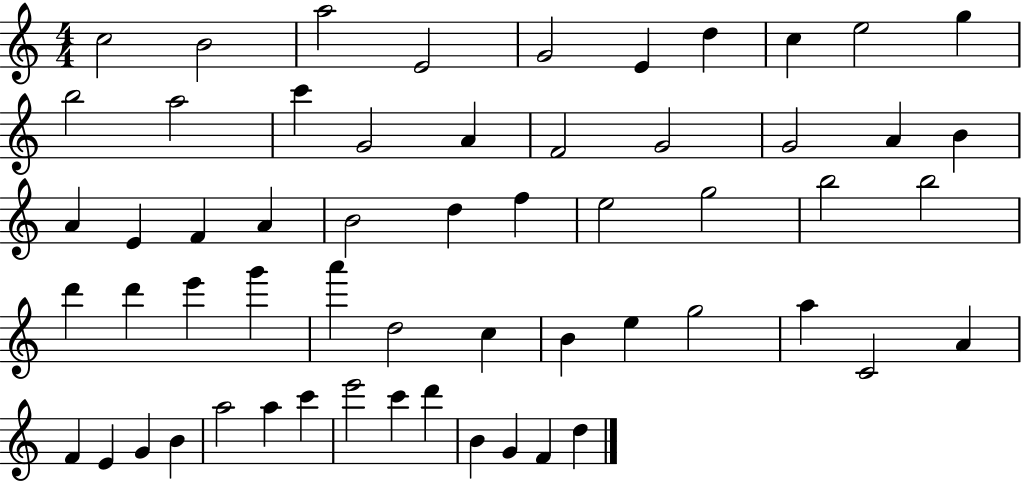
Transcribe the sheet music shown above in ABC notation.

X:1
T:
M:4/4
L:1/8
K:C
c4 B4 | a4 E4 | G4 E2 d2 | c2 e4 g2 |
b4 a4 | c'2 G4 A2 | F4 G4 | G4 A2 B2 |
A2 E2 F2 A2 | B4 d2 f2 | e4 g4 | b4 b4 |
d'2 d'2 e'2 g'2 | a'2 d4 c2 | B2 e2 g4 | a2 C4 A2 |
F2 E2 G2 B2 | a4 a2 c'2 | e'4 c'2 d'2 | B2 G2 F2 d2 |]